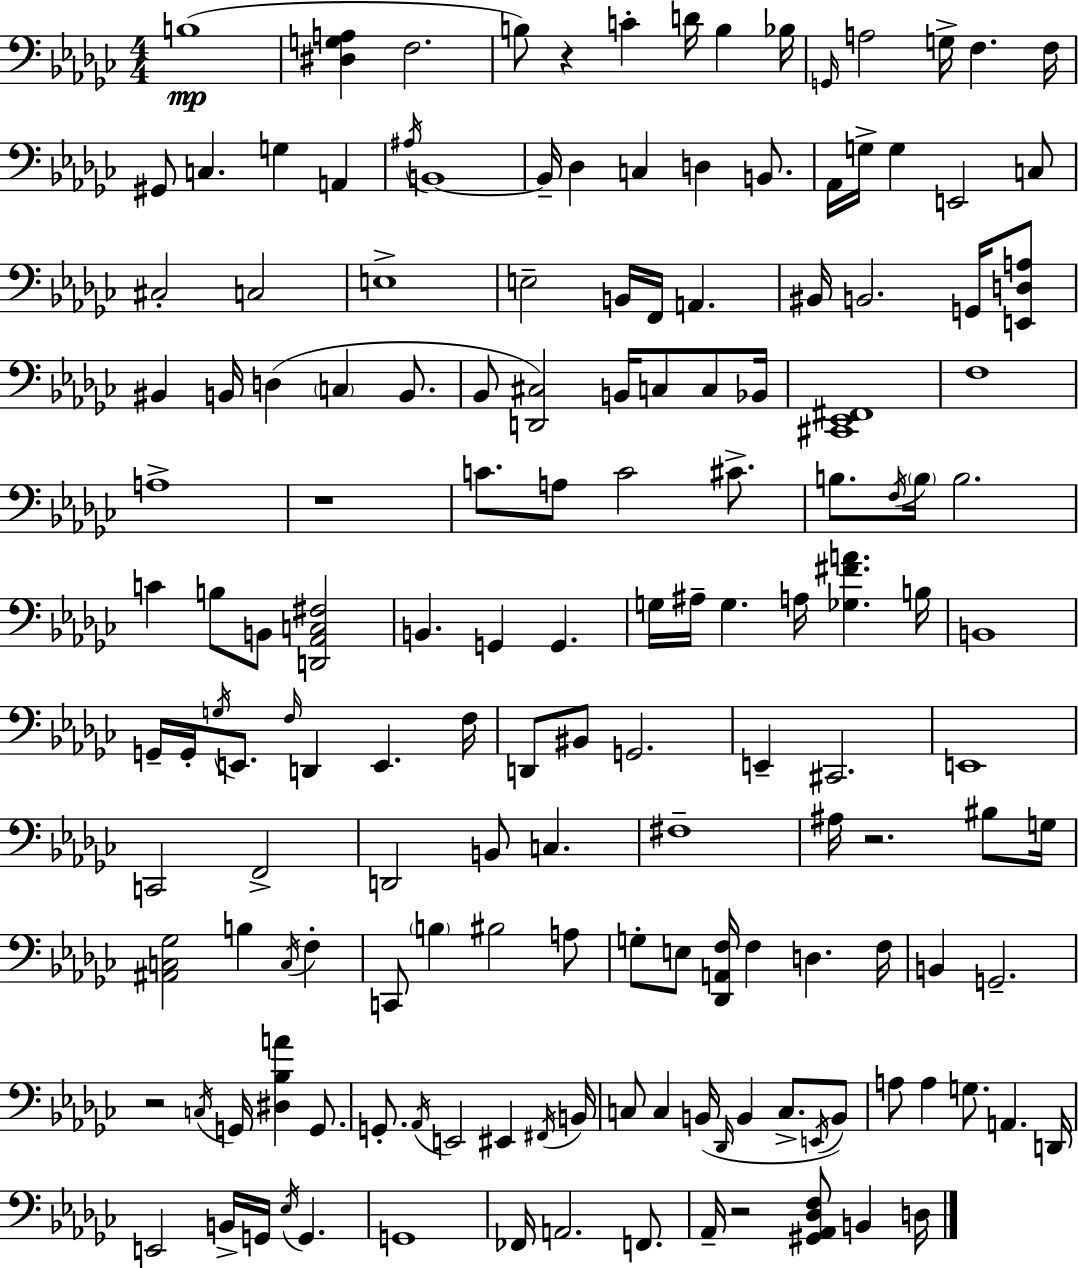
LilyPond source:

{
  \clef bass
  \numericTimeSignature
  \time 4/4
  \key ees \minor
  b1(\mp | <dis g a>4 f2. | b8) r4 c'4-. d'16 b4 bes16 | \grace { g,16 } a2 g16-> f4. f16 | \break gis,8 c4. g4 a,4 | \acciaccatura { ais16 } b,1~ | b,16-- des4 c4 d4 b,8. | aes,16 g16-> g4 e,2 c8 | \break cis2-. c2 | e1-> | e2-- b,16 f,16 a,4. | bis,16 b,2. g,16 <e, d a>8 | \break bis,4 b,16 d4( \parenthesize c4 b,8. | bes,8 <d, cis>2) b,16 c8 c8 bes,16 | <cis, ees, fis,>1 | f1 | \break a1-> | r1 | c'8. a8 c'2 cis'8.-> | b8. \acciaccatura { f16 } \parenthesize b16 b2. | \break c'4 b8 b,8 <d, aes, c fis>2 | b,4. g,4 g,4. | g16 ais16-- g4. a16 <ges fis' a'>4. b16 | b,1 | \break g,16-- g,16-. \acciaccatura { g16 } e,8. \grace { f16 } d,4 e,4. f16 | d,8 bis,8 g,2. | e,4-- cis,2. | e,1 | \break c,2 f,2-> | d,2 b,8 c4. | fis1-- | ais16 r2. bis8 g16 | \break <ais, c ges>2 b4 \acciaccatura { c16 } f4-. | c,8 \parenthesize b4 bis2 a8 | g8-. e8 <des, a, f>16 f4 d4. f16 | b,4 g,2.-- | \break r2 \acciaccatura { c16 } g,16 <dis bes a'>4 g,8. | g,8.-. \acciaccatura { aes,16 } e,2 eis,4 \acciaccatura { fis,16 } b,16 | c8 c4 b,16( \grace { des,16 } b,4 c8.-> \acciaccatura { e,16 } b,8) | a8 a4 g8. a,4. d,16 | \break e,2 b,16-> g,16 \acciaccatura { ees16 } g,4. | g,1 | fes,16 a,2. f,8. | aes,16-- r2 <gis, aes, des f>8 b,4 d16 | \break \bar "|."
}